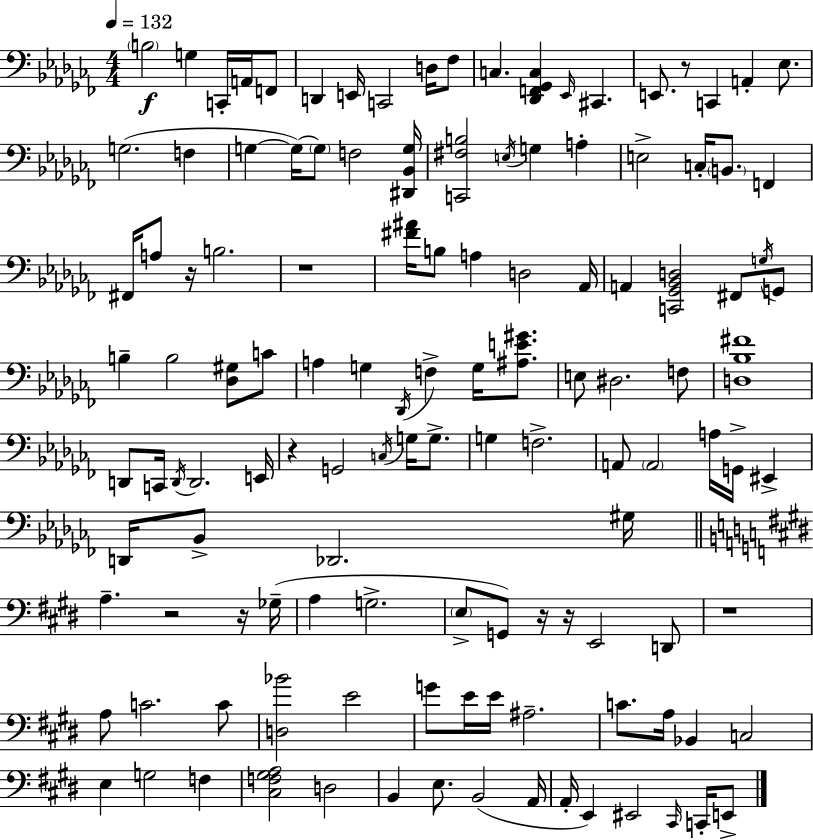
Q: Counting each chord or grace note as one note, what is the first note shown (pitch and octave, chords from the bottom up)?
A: B3